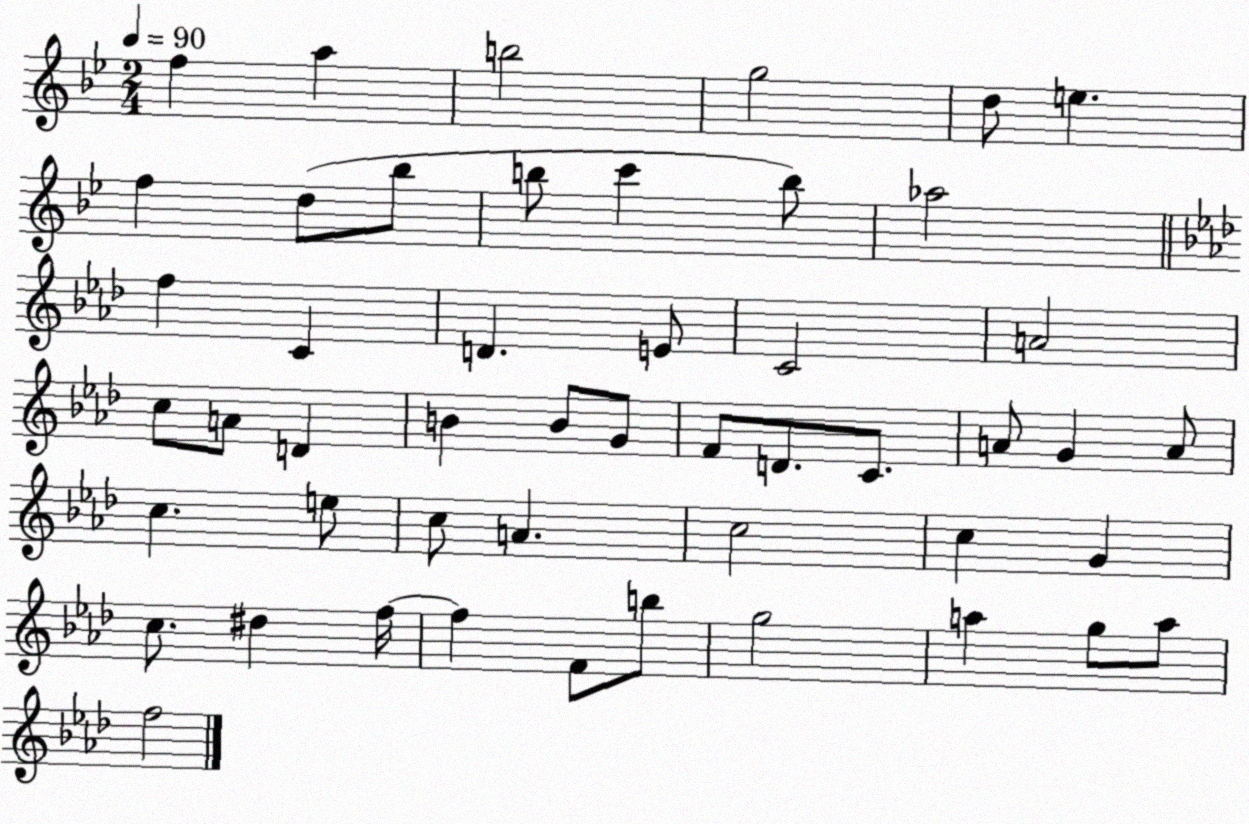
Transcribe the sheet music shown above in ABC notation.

X:1
T:
M:2/4
L:1/8
Q:1/4=90
K:Bb
f2 a2 | =b4 | g4 | d =e3 |
f2 (d b | =b c'2 =b) | _a4 ||
K:Fm
f2 C2 | =D3 =E | C4 | =A4 |
c =A =D2 | =B2 =B G | F =D3/2 C3/2 | =A G2 =A |
c3 =e | c =A3 | c4 | c2 G2 |
c3/2 ^d2 f/2- | f2 F =b | g4 | =a2 g =a |
f4 |]